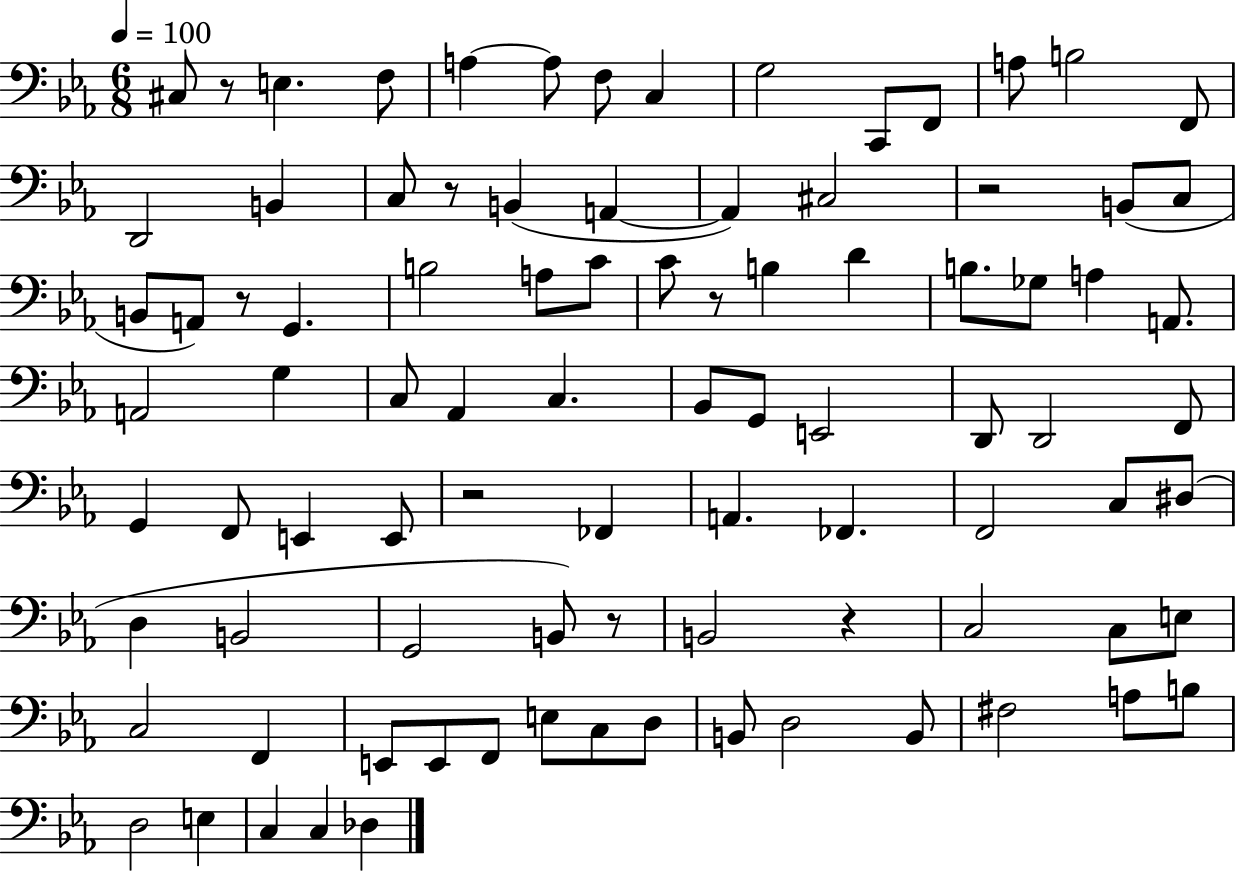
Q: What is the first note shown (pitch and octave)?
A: C#3